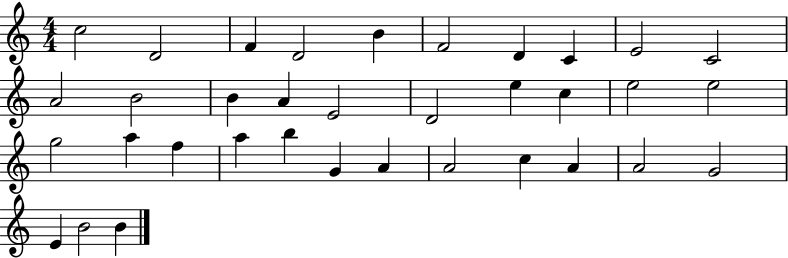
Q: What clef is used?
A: treble